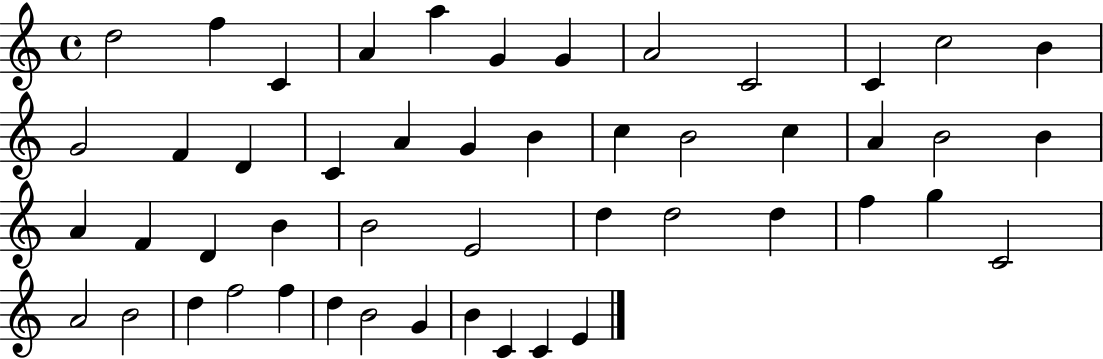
{
  \clef treble
  \time 4/4
  \defaultTimeSignature
  \key c \major
  d''2 f''4 c'4 | a'4 a''4 g'4 g'4 | a'2 c'2 | c'4 c''2 b'4 | \break g'2 f'4 d'4 | c'4 a'4 g'4 b'4 | c''4 b'2 c''4 | a'4 b'2 b'4 | \break a'4 f'4 d'4 b'4 | b'2 e'2 | d''4 d''2 d''4 | f''4 g''4 c'2 | \break a'2 b'2 | d''4 f''2 f''4 | d''4 b'2 g'4 | b'4 c'4 c'4 e'4 | \break \bar "|."
}